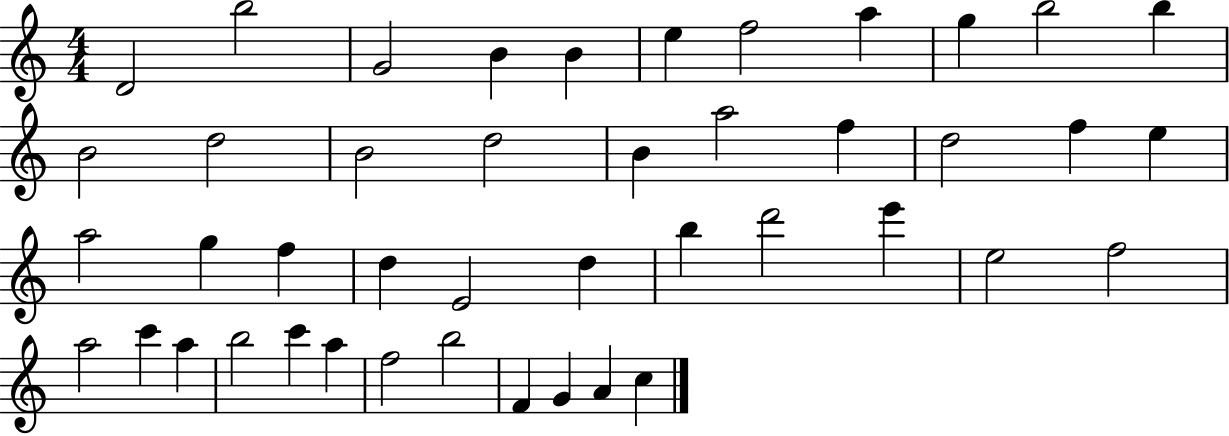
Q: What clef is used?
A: treble